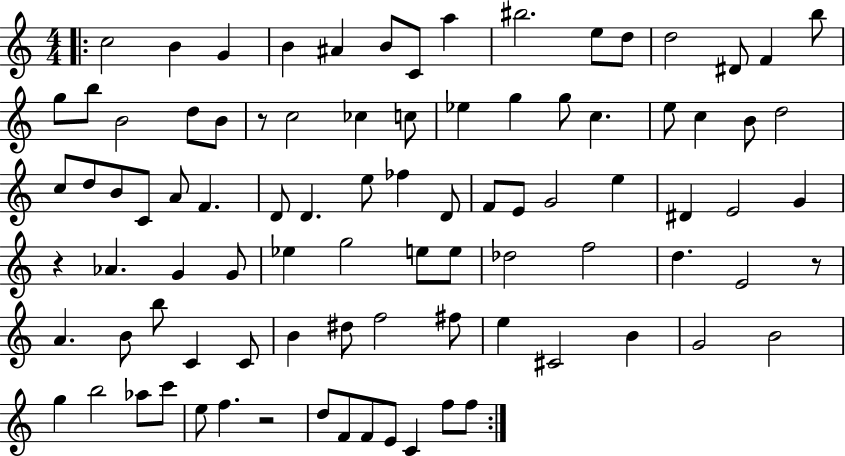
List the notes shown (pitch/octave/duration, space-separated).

C5/h B4/q G4/q B4/q A#4/q B4/e C4/e A5/q B#5/h. E5/e D5/e D5/h D#4/e F4/q B5/e G5/e B5/e B4/h D5/e B4/e R/e C5/h Cb5/q C5/e Eb5/q G5/q G5/e C5/q. E5/e C5/q B4/e D5/h C5/e D5/e B4/e C4/e A4/e F4/q. D4/e D4/q. E5/e Fb5/q D4/e F4/e E4/e G4/h E5/q D#4/q E4/h G4/q R/q Ab4/q. G4/q G4/e Eb5/q G5/h E5/e E5/e Db5/h F5/h D5/q. E4/h R/e A4/q. B4/e B5/e C4/q C4/e B4/q D#5/e F5/h F#5/e E5/q C#4/h B4/q G4/h B4/h G5/q B5/h Ab5/e C6/e E5/e F5/q. R/h D5/e F4/e F4/e E4/e C4/q F5/e F5/e